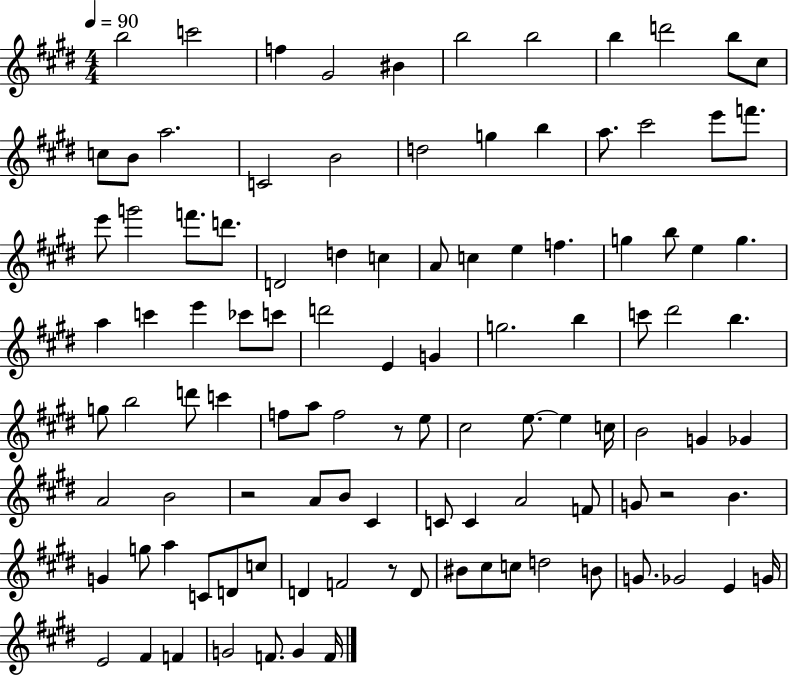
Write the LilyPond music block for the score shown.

{
  \clef treble
  \numericTimeSignature
  \time 4/4
  \key e \major
  \tempo 4 = 90
  b''2 c'''2 | f''4 gis'2 bis'4 | b''2 b''2 | b''4 d'''2 b''8 cis''8 | \break c''8 b'8 a''2. | c'2 b'2 | d''2 g''4 b''4 | a''8. cis'''2 e'''8 f'''8. | \break e'''8 g'''2 f'''8. d'''8. | d'2 d''4 c''4 | a'8 c''4 e''4 f''4. | g''4 b''8 e''4 g''4. | \break a''4 c'''4 e'''4 ces'''8 c'''8 | d'''2 e'4 g'4 | g''2. b''4 | c'''8 dis'''2 b''4. | \break g''8 b''2 d'''8 c'''4 | f''8 a''8 f''2 r8 e''8 | cis''2 e''8.~ e''4 c''16 | b'2 g'4 ges'4 | \break a'2 b'2 | r2 a'8 b'8 cis'4 | c'8 c'4 a'2 f'8 | g'8 r2 b'4. | \break g'4 g''8 a''4 c'8 d'8 c''8 | d'4 f'2 r8 d'8 | bis'8 cis''8 c''8 d''2 b'8 | g'8. ges'2 e'4 g'16 | \break e'2 fis'4 f'4 | g'2 f'8. g'4 f'16 | \bar "|."
}